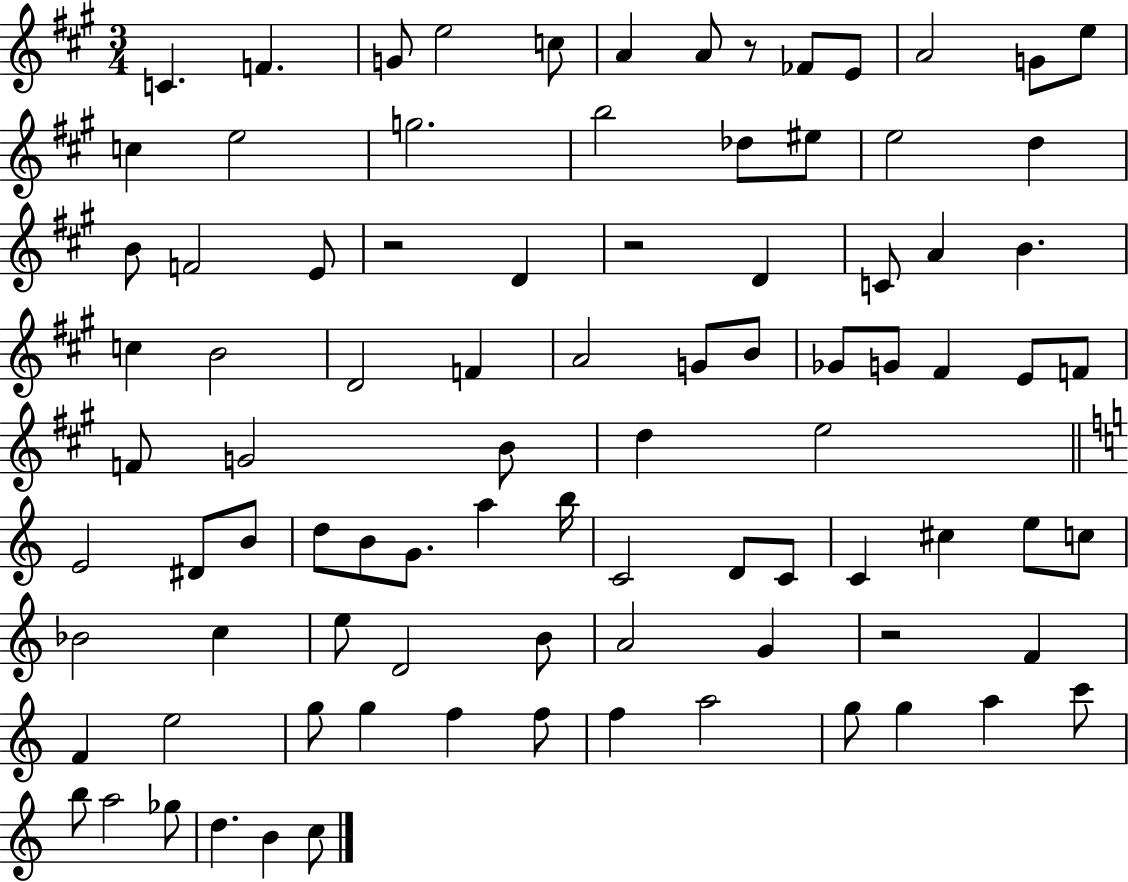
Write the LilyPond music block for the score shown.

{
  \clef treble
  \numericTimeSignature
  \time 3/4
  \key a \major
  c'4. f'4. | g'8 e''2 c''8 | a'4 a'8 r8 fes'8 e'8 | a'2 g'8 e''8 | \break c''4 e''2 | g''2. | b''2 des''8 eis''8 | e''2 d''4 | \break b'8 f'2 e'8 | r2 d'4 | r2 d'4 | c'8 a'4 b'4. | \break c''4 b'2 | d'2 f'4 | a'2 g'8 b'8 | ges'8 g'8 fis'4 e'8 f'8 | \break f'8 g'2 b'8 | d''4 e''2 | \bar "||" \break \key c \major e'2 dis'8 b'8 | d''8 b'8 g'8. a''4 b''16 | c'2 d'8 c'8 | c'4 cis''4 e''8 c''8 | \break bes'2 c''4 | e''8 d'2 b'8 | a'2 g'4 | r2 f'4 | \break f'4 e''2 | g''8 g''4 f''4 f''8 | f''4 a''2 | g''8 g''4 a''4 c'''8 | \break b''8 a''2 ges''8 | d''4. b'4 c''8 | \bar "|."
}